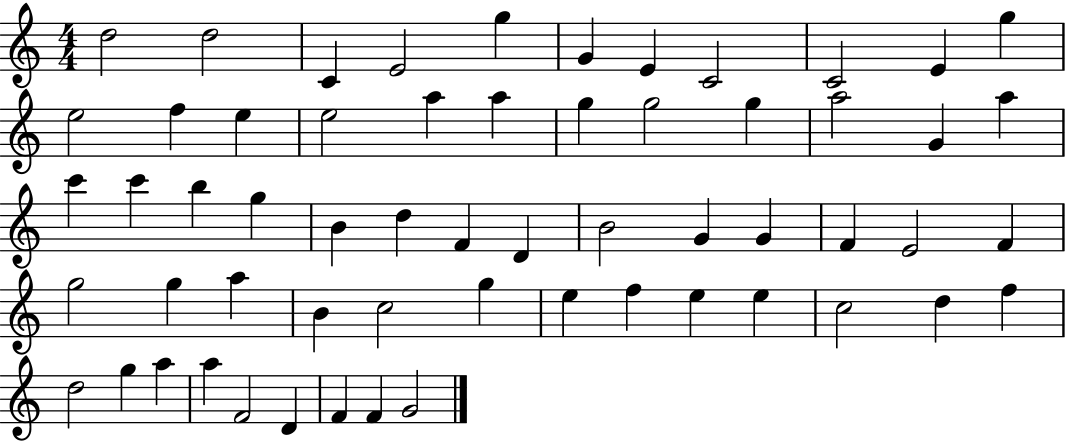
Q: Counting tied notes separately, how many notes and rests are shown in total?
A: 59